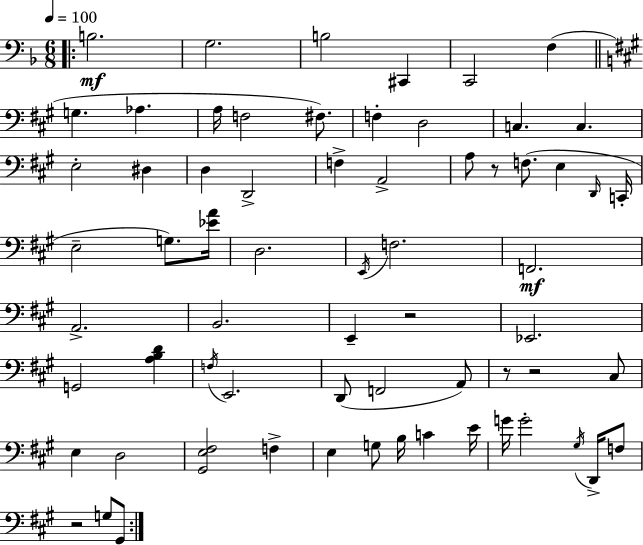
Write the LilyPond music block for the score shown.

{
  \clef bass
  \numericTimeSignature
  \time 6/8
  \key f \major
  \tempo 4 = 100
  \repeat volta 2 { \bar ".|:" b2.\mf | g2. | b2 cis,4 | c,2 f4( | \break \bar "||" \break \key a \major g4. aes4. | a16 f2 fis8.) | f4-. d2 | c4. c4. | \break e2-. dis4 | d4 d,2-> | f4-> a,2-> | a8 r8 f8.( e4 \grace { d,16 } c,16-. | \break e2-- g8.) <ees' a'>16 | d2. | \acciaccatura { e,16 } f2. | f,2.\mf | \break a,2.-> | b,2. | e,4-- r2 | ees,2. | \break g,2 <a b d'>4 | \acciaccatura { f16 } e,2. | d,8( f,2 a,8) | r8 r2 cis8 | \break e4 d2 | <gis, e fis>2 f4-> | e4 g8 b16 c'4 e'16 | g'16 g'2-. \acciaccatura { gis16 } d,16-> f8 | \break r2 g8 gis,8 | }
}